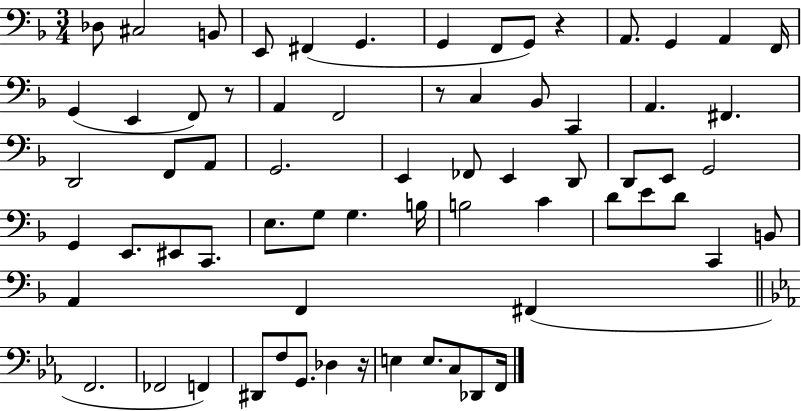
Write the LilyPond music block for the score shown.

{
  \clef bass
  \numericTimeSignature
  \time 3/4
  \key f \major
  des8 cis2 b,8 | e,8 fis,4( g,4. | g,4 f,8 g,8) r4 | a,8. g,4 a,4 f,16 | \break g,4( e,4 f,8) r8 | a,4 f,2 | r8 c4 bes,8 c,4 | a,4. fis,4. | \break d,2 f,8 a,8 | g,2. | e,4 fes,8 e,4 d,8 | d,8 e,8 g,2 | \break g,4 e,8. eis,8 c,8. | e8. g8 g4. b16 | b2 c'4 | d'8 e'8 d'8 c,4 b,8 | \break a,4 f,4 fis,4( | \bar "||" \break \key ees \major f,2. | fes,2 f,4) | dis,8 f8 g,8. des4 r16 | e4 e8. c8 des,8 f,16 | \break \bar "|."
}